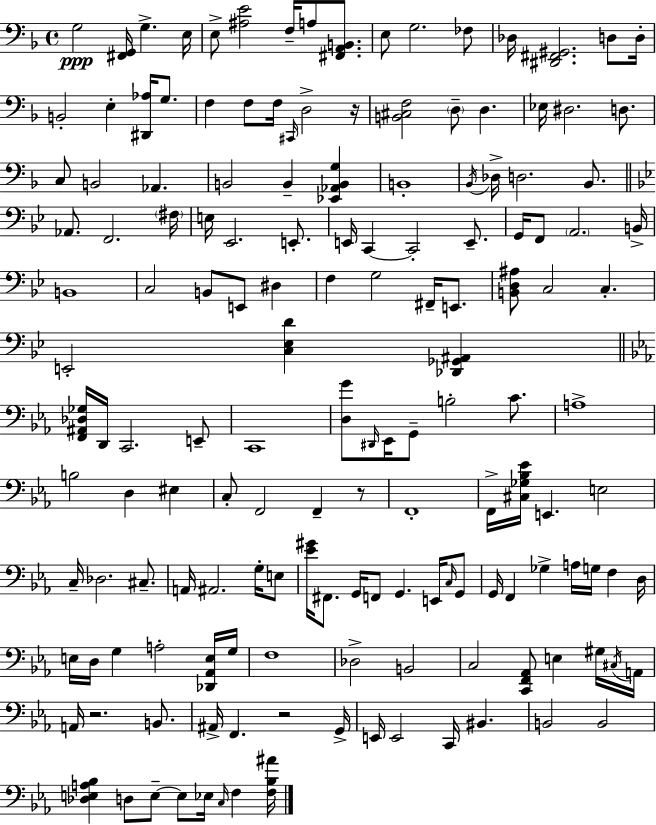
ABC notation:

X:1
T:
M:C
L:1/8
K:Dm clef=bass
!ppp!G,4 [^F,,G,,]/2 !accent!G,3 E,/2 | !accent!E, [^A,E]4 !tenuto!F,/2 =A, [^F,,=A,,=B,,]3/2 | E, G,6 _F, | _D,/2 [^D,,^F,,^G,,]6 =D, .=D,/2 |
.=B,,4 .E,2 [^D,,_A,]/2 G,3/2 | F,2 F, F,/2 {^C,,/2} !accent!D,4 z/2 | [=B,,^C,F,]4 !tenuto!D, D,3 | _E,/2 ^D,6 =D,3/2 |
C, =B,,4 _A,,3 | =B,,4 !tenuto!=B,,2 [_E,,_A,,=B,,G,]2 | .=B,,8 | {/B,,/2} !accent!_D,/2 =D,6 B,,3/2 ||
K:Gm clef=bass
_A,,3/2 F,,6 ^F,/2 | =E,/2 _E,,6 .=E,,3/2 | =E,,/2 C,,2- .C,,4 !tenuto!=E,,3/2 | G,,/2 F,, A,,6 !accent!=B,,/2 |
=B,,8 | C,4 =B,, =E,, ^D,2 | F,2 G,4 !tenuto!^F,,/2 =E,,3/2 | [=B,,D,^A,] C,4 .C,3 |
.=E,,4 [C,_E,D]2 [_D,,_G,,^A,,]2 ||
K:Eb clef=bass
[F,,^A,,_D,_G,]/2 =D,,/2 C,,6 !tenuto!=E,, | C,,8 | [D,G] {^D,,/2} E,,/2 !tenuto!G,, .=B,4 C3/2 | !accent!=A,8 |
=B,4 D,2 ^E,2 | .C, F,,4 !tenuto!F,,2 z | .F,,8 | !accent!F,,/2 [^C,_G,B,E]/2 =E,,3 =E,4 |
!tenuto!C,/2 _D,6 !tenuto!^C,3/2 | =A,,/2 ^A,,6 .G,/2 =E, | [E^G]/2 ^F,,3/2 =G,,/2 =F,, =G,,3 =E,,/2 {C,/2} =G,, | G,,/2 F,,2 !accent!_G,2 =A,/2 =G,/2 F,2 D,/2 |
=E,/2 D,/2 G,2 .=A,4 [_D,,_A,,=E,]/2 G,/2 | F,8 | !accent!_D,4 =B,,4 | C,4 [C,,F,,A,,] =E,2 ^G,/2 {/^C,/2} =A,,/2 |
=A,,/2 z6 =B,,3/2 | !accent!^A,,/2 F,,3 z4 !accent!G,,/2 | =E,,/2 =E,,4 C,,/2 ^B,,3 | =B,,4 =B,,4 |
[_D,=E,=A,B,]2 =D, !tenuto!=E,- =E, _E,/2 {C,/2} F,2 [F,B,^A]/2 |]